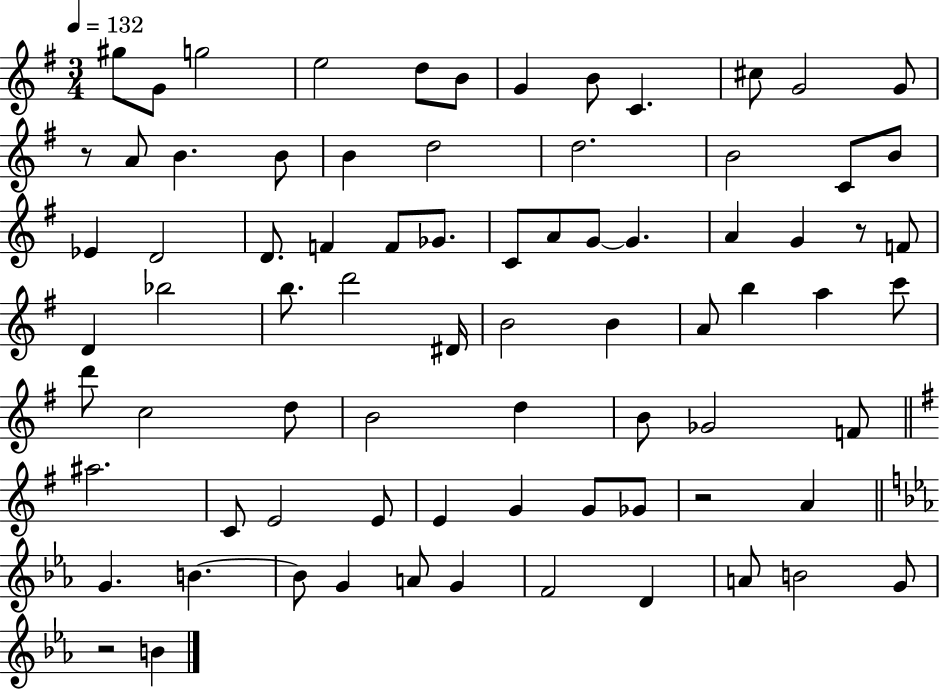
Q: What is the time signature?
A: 3/4